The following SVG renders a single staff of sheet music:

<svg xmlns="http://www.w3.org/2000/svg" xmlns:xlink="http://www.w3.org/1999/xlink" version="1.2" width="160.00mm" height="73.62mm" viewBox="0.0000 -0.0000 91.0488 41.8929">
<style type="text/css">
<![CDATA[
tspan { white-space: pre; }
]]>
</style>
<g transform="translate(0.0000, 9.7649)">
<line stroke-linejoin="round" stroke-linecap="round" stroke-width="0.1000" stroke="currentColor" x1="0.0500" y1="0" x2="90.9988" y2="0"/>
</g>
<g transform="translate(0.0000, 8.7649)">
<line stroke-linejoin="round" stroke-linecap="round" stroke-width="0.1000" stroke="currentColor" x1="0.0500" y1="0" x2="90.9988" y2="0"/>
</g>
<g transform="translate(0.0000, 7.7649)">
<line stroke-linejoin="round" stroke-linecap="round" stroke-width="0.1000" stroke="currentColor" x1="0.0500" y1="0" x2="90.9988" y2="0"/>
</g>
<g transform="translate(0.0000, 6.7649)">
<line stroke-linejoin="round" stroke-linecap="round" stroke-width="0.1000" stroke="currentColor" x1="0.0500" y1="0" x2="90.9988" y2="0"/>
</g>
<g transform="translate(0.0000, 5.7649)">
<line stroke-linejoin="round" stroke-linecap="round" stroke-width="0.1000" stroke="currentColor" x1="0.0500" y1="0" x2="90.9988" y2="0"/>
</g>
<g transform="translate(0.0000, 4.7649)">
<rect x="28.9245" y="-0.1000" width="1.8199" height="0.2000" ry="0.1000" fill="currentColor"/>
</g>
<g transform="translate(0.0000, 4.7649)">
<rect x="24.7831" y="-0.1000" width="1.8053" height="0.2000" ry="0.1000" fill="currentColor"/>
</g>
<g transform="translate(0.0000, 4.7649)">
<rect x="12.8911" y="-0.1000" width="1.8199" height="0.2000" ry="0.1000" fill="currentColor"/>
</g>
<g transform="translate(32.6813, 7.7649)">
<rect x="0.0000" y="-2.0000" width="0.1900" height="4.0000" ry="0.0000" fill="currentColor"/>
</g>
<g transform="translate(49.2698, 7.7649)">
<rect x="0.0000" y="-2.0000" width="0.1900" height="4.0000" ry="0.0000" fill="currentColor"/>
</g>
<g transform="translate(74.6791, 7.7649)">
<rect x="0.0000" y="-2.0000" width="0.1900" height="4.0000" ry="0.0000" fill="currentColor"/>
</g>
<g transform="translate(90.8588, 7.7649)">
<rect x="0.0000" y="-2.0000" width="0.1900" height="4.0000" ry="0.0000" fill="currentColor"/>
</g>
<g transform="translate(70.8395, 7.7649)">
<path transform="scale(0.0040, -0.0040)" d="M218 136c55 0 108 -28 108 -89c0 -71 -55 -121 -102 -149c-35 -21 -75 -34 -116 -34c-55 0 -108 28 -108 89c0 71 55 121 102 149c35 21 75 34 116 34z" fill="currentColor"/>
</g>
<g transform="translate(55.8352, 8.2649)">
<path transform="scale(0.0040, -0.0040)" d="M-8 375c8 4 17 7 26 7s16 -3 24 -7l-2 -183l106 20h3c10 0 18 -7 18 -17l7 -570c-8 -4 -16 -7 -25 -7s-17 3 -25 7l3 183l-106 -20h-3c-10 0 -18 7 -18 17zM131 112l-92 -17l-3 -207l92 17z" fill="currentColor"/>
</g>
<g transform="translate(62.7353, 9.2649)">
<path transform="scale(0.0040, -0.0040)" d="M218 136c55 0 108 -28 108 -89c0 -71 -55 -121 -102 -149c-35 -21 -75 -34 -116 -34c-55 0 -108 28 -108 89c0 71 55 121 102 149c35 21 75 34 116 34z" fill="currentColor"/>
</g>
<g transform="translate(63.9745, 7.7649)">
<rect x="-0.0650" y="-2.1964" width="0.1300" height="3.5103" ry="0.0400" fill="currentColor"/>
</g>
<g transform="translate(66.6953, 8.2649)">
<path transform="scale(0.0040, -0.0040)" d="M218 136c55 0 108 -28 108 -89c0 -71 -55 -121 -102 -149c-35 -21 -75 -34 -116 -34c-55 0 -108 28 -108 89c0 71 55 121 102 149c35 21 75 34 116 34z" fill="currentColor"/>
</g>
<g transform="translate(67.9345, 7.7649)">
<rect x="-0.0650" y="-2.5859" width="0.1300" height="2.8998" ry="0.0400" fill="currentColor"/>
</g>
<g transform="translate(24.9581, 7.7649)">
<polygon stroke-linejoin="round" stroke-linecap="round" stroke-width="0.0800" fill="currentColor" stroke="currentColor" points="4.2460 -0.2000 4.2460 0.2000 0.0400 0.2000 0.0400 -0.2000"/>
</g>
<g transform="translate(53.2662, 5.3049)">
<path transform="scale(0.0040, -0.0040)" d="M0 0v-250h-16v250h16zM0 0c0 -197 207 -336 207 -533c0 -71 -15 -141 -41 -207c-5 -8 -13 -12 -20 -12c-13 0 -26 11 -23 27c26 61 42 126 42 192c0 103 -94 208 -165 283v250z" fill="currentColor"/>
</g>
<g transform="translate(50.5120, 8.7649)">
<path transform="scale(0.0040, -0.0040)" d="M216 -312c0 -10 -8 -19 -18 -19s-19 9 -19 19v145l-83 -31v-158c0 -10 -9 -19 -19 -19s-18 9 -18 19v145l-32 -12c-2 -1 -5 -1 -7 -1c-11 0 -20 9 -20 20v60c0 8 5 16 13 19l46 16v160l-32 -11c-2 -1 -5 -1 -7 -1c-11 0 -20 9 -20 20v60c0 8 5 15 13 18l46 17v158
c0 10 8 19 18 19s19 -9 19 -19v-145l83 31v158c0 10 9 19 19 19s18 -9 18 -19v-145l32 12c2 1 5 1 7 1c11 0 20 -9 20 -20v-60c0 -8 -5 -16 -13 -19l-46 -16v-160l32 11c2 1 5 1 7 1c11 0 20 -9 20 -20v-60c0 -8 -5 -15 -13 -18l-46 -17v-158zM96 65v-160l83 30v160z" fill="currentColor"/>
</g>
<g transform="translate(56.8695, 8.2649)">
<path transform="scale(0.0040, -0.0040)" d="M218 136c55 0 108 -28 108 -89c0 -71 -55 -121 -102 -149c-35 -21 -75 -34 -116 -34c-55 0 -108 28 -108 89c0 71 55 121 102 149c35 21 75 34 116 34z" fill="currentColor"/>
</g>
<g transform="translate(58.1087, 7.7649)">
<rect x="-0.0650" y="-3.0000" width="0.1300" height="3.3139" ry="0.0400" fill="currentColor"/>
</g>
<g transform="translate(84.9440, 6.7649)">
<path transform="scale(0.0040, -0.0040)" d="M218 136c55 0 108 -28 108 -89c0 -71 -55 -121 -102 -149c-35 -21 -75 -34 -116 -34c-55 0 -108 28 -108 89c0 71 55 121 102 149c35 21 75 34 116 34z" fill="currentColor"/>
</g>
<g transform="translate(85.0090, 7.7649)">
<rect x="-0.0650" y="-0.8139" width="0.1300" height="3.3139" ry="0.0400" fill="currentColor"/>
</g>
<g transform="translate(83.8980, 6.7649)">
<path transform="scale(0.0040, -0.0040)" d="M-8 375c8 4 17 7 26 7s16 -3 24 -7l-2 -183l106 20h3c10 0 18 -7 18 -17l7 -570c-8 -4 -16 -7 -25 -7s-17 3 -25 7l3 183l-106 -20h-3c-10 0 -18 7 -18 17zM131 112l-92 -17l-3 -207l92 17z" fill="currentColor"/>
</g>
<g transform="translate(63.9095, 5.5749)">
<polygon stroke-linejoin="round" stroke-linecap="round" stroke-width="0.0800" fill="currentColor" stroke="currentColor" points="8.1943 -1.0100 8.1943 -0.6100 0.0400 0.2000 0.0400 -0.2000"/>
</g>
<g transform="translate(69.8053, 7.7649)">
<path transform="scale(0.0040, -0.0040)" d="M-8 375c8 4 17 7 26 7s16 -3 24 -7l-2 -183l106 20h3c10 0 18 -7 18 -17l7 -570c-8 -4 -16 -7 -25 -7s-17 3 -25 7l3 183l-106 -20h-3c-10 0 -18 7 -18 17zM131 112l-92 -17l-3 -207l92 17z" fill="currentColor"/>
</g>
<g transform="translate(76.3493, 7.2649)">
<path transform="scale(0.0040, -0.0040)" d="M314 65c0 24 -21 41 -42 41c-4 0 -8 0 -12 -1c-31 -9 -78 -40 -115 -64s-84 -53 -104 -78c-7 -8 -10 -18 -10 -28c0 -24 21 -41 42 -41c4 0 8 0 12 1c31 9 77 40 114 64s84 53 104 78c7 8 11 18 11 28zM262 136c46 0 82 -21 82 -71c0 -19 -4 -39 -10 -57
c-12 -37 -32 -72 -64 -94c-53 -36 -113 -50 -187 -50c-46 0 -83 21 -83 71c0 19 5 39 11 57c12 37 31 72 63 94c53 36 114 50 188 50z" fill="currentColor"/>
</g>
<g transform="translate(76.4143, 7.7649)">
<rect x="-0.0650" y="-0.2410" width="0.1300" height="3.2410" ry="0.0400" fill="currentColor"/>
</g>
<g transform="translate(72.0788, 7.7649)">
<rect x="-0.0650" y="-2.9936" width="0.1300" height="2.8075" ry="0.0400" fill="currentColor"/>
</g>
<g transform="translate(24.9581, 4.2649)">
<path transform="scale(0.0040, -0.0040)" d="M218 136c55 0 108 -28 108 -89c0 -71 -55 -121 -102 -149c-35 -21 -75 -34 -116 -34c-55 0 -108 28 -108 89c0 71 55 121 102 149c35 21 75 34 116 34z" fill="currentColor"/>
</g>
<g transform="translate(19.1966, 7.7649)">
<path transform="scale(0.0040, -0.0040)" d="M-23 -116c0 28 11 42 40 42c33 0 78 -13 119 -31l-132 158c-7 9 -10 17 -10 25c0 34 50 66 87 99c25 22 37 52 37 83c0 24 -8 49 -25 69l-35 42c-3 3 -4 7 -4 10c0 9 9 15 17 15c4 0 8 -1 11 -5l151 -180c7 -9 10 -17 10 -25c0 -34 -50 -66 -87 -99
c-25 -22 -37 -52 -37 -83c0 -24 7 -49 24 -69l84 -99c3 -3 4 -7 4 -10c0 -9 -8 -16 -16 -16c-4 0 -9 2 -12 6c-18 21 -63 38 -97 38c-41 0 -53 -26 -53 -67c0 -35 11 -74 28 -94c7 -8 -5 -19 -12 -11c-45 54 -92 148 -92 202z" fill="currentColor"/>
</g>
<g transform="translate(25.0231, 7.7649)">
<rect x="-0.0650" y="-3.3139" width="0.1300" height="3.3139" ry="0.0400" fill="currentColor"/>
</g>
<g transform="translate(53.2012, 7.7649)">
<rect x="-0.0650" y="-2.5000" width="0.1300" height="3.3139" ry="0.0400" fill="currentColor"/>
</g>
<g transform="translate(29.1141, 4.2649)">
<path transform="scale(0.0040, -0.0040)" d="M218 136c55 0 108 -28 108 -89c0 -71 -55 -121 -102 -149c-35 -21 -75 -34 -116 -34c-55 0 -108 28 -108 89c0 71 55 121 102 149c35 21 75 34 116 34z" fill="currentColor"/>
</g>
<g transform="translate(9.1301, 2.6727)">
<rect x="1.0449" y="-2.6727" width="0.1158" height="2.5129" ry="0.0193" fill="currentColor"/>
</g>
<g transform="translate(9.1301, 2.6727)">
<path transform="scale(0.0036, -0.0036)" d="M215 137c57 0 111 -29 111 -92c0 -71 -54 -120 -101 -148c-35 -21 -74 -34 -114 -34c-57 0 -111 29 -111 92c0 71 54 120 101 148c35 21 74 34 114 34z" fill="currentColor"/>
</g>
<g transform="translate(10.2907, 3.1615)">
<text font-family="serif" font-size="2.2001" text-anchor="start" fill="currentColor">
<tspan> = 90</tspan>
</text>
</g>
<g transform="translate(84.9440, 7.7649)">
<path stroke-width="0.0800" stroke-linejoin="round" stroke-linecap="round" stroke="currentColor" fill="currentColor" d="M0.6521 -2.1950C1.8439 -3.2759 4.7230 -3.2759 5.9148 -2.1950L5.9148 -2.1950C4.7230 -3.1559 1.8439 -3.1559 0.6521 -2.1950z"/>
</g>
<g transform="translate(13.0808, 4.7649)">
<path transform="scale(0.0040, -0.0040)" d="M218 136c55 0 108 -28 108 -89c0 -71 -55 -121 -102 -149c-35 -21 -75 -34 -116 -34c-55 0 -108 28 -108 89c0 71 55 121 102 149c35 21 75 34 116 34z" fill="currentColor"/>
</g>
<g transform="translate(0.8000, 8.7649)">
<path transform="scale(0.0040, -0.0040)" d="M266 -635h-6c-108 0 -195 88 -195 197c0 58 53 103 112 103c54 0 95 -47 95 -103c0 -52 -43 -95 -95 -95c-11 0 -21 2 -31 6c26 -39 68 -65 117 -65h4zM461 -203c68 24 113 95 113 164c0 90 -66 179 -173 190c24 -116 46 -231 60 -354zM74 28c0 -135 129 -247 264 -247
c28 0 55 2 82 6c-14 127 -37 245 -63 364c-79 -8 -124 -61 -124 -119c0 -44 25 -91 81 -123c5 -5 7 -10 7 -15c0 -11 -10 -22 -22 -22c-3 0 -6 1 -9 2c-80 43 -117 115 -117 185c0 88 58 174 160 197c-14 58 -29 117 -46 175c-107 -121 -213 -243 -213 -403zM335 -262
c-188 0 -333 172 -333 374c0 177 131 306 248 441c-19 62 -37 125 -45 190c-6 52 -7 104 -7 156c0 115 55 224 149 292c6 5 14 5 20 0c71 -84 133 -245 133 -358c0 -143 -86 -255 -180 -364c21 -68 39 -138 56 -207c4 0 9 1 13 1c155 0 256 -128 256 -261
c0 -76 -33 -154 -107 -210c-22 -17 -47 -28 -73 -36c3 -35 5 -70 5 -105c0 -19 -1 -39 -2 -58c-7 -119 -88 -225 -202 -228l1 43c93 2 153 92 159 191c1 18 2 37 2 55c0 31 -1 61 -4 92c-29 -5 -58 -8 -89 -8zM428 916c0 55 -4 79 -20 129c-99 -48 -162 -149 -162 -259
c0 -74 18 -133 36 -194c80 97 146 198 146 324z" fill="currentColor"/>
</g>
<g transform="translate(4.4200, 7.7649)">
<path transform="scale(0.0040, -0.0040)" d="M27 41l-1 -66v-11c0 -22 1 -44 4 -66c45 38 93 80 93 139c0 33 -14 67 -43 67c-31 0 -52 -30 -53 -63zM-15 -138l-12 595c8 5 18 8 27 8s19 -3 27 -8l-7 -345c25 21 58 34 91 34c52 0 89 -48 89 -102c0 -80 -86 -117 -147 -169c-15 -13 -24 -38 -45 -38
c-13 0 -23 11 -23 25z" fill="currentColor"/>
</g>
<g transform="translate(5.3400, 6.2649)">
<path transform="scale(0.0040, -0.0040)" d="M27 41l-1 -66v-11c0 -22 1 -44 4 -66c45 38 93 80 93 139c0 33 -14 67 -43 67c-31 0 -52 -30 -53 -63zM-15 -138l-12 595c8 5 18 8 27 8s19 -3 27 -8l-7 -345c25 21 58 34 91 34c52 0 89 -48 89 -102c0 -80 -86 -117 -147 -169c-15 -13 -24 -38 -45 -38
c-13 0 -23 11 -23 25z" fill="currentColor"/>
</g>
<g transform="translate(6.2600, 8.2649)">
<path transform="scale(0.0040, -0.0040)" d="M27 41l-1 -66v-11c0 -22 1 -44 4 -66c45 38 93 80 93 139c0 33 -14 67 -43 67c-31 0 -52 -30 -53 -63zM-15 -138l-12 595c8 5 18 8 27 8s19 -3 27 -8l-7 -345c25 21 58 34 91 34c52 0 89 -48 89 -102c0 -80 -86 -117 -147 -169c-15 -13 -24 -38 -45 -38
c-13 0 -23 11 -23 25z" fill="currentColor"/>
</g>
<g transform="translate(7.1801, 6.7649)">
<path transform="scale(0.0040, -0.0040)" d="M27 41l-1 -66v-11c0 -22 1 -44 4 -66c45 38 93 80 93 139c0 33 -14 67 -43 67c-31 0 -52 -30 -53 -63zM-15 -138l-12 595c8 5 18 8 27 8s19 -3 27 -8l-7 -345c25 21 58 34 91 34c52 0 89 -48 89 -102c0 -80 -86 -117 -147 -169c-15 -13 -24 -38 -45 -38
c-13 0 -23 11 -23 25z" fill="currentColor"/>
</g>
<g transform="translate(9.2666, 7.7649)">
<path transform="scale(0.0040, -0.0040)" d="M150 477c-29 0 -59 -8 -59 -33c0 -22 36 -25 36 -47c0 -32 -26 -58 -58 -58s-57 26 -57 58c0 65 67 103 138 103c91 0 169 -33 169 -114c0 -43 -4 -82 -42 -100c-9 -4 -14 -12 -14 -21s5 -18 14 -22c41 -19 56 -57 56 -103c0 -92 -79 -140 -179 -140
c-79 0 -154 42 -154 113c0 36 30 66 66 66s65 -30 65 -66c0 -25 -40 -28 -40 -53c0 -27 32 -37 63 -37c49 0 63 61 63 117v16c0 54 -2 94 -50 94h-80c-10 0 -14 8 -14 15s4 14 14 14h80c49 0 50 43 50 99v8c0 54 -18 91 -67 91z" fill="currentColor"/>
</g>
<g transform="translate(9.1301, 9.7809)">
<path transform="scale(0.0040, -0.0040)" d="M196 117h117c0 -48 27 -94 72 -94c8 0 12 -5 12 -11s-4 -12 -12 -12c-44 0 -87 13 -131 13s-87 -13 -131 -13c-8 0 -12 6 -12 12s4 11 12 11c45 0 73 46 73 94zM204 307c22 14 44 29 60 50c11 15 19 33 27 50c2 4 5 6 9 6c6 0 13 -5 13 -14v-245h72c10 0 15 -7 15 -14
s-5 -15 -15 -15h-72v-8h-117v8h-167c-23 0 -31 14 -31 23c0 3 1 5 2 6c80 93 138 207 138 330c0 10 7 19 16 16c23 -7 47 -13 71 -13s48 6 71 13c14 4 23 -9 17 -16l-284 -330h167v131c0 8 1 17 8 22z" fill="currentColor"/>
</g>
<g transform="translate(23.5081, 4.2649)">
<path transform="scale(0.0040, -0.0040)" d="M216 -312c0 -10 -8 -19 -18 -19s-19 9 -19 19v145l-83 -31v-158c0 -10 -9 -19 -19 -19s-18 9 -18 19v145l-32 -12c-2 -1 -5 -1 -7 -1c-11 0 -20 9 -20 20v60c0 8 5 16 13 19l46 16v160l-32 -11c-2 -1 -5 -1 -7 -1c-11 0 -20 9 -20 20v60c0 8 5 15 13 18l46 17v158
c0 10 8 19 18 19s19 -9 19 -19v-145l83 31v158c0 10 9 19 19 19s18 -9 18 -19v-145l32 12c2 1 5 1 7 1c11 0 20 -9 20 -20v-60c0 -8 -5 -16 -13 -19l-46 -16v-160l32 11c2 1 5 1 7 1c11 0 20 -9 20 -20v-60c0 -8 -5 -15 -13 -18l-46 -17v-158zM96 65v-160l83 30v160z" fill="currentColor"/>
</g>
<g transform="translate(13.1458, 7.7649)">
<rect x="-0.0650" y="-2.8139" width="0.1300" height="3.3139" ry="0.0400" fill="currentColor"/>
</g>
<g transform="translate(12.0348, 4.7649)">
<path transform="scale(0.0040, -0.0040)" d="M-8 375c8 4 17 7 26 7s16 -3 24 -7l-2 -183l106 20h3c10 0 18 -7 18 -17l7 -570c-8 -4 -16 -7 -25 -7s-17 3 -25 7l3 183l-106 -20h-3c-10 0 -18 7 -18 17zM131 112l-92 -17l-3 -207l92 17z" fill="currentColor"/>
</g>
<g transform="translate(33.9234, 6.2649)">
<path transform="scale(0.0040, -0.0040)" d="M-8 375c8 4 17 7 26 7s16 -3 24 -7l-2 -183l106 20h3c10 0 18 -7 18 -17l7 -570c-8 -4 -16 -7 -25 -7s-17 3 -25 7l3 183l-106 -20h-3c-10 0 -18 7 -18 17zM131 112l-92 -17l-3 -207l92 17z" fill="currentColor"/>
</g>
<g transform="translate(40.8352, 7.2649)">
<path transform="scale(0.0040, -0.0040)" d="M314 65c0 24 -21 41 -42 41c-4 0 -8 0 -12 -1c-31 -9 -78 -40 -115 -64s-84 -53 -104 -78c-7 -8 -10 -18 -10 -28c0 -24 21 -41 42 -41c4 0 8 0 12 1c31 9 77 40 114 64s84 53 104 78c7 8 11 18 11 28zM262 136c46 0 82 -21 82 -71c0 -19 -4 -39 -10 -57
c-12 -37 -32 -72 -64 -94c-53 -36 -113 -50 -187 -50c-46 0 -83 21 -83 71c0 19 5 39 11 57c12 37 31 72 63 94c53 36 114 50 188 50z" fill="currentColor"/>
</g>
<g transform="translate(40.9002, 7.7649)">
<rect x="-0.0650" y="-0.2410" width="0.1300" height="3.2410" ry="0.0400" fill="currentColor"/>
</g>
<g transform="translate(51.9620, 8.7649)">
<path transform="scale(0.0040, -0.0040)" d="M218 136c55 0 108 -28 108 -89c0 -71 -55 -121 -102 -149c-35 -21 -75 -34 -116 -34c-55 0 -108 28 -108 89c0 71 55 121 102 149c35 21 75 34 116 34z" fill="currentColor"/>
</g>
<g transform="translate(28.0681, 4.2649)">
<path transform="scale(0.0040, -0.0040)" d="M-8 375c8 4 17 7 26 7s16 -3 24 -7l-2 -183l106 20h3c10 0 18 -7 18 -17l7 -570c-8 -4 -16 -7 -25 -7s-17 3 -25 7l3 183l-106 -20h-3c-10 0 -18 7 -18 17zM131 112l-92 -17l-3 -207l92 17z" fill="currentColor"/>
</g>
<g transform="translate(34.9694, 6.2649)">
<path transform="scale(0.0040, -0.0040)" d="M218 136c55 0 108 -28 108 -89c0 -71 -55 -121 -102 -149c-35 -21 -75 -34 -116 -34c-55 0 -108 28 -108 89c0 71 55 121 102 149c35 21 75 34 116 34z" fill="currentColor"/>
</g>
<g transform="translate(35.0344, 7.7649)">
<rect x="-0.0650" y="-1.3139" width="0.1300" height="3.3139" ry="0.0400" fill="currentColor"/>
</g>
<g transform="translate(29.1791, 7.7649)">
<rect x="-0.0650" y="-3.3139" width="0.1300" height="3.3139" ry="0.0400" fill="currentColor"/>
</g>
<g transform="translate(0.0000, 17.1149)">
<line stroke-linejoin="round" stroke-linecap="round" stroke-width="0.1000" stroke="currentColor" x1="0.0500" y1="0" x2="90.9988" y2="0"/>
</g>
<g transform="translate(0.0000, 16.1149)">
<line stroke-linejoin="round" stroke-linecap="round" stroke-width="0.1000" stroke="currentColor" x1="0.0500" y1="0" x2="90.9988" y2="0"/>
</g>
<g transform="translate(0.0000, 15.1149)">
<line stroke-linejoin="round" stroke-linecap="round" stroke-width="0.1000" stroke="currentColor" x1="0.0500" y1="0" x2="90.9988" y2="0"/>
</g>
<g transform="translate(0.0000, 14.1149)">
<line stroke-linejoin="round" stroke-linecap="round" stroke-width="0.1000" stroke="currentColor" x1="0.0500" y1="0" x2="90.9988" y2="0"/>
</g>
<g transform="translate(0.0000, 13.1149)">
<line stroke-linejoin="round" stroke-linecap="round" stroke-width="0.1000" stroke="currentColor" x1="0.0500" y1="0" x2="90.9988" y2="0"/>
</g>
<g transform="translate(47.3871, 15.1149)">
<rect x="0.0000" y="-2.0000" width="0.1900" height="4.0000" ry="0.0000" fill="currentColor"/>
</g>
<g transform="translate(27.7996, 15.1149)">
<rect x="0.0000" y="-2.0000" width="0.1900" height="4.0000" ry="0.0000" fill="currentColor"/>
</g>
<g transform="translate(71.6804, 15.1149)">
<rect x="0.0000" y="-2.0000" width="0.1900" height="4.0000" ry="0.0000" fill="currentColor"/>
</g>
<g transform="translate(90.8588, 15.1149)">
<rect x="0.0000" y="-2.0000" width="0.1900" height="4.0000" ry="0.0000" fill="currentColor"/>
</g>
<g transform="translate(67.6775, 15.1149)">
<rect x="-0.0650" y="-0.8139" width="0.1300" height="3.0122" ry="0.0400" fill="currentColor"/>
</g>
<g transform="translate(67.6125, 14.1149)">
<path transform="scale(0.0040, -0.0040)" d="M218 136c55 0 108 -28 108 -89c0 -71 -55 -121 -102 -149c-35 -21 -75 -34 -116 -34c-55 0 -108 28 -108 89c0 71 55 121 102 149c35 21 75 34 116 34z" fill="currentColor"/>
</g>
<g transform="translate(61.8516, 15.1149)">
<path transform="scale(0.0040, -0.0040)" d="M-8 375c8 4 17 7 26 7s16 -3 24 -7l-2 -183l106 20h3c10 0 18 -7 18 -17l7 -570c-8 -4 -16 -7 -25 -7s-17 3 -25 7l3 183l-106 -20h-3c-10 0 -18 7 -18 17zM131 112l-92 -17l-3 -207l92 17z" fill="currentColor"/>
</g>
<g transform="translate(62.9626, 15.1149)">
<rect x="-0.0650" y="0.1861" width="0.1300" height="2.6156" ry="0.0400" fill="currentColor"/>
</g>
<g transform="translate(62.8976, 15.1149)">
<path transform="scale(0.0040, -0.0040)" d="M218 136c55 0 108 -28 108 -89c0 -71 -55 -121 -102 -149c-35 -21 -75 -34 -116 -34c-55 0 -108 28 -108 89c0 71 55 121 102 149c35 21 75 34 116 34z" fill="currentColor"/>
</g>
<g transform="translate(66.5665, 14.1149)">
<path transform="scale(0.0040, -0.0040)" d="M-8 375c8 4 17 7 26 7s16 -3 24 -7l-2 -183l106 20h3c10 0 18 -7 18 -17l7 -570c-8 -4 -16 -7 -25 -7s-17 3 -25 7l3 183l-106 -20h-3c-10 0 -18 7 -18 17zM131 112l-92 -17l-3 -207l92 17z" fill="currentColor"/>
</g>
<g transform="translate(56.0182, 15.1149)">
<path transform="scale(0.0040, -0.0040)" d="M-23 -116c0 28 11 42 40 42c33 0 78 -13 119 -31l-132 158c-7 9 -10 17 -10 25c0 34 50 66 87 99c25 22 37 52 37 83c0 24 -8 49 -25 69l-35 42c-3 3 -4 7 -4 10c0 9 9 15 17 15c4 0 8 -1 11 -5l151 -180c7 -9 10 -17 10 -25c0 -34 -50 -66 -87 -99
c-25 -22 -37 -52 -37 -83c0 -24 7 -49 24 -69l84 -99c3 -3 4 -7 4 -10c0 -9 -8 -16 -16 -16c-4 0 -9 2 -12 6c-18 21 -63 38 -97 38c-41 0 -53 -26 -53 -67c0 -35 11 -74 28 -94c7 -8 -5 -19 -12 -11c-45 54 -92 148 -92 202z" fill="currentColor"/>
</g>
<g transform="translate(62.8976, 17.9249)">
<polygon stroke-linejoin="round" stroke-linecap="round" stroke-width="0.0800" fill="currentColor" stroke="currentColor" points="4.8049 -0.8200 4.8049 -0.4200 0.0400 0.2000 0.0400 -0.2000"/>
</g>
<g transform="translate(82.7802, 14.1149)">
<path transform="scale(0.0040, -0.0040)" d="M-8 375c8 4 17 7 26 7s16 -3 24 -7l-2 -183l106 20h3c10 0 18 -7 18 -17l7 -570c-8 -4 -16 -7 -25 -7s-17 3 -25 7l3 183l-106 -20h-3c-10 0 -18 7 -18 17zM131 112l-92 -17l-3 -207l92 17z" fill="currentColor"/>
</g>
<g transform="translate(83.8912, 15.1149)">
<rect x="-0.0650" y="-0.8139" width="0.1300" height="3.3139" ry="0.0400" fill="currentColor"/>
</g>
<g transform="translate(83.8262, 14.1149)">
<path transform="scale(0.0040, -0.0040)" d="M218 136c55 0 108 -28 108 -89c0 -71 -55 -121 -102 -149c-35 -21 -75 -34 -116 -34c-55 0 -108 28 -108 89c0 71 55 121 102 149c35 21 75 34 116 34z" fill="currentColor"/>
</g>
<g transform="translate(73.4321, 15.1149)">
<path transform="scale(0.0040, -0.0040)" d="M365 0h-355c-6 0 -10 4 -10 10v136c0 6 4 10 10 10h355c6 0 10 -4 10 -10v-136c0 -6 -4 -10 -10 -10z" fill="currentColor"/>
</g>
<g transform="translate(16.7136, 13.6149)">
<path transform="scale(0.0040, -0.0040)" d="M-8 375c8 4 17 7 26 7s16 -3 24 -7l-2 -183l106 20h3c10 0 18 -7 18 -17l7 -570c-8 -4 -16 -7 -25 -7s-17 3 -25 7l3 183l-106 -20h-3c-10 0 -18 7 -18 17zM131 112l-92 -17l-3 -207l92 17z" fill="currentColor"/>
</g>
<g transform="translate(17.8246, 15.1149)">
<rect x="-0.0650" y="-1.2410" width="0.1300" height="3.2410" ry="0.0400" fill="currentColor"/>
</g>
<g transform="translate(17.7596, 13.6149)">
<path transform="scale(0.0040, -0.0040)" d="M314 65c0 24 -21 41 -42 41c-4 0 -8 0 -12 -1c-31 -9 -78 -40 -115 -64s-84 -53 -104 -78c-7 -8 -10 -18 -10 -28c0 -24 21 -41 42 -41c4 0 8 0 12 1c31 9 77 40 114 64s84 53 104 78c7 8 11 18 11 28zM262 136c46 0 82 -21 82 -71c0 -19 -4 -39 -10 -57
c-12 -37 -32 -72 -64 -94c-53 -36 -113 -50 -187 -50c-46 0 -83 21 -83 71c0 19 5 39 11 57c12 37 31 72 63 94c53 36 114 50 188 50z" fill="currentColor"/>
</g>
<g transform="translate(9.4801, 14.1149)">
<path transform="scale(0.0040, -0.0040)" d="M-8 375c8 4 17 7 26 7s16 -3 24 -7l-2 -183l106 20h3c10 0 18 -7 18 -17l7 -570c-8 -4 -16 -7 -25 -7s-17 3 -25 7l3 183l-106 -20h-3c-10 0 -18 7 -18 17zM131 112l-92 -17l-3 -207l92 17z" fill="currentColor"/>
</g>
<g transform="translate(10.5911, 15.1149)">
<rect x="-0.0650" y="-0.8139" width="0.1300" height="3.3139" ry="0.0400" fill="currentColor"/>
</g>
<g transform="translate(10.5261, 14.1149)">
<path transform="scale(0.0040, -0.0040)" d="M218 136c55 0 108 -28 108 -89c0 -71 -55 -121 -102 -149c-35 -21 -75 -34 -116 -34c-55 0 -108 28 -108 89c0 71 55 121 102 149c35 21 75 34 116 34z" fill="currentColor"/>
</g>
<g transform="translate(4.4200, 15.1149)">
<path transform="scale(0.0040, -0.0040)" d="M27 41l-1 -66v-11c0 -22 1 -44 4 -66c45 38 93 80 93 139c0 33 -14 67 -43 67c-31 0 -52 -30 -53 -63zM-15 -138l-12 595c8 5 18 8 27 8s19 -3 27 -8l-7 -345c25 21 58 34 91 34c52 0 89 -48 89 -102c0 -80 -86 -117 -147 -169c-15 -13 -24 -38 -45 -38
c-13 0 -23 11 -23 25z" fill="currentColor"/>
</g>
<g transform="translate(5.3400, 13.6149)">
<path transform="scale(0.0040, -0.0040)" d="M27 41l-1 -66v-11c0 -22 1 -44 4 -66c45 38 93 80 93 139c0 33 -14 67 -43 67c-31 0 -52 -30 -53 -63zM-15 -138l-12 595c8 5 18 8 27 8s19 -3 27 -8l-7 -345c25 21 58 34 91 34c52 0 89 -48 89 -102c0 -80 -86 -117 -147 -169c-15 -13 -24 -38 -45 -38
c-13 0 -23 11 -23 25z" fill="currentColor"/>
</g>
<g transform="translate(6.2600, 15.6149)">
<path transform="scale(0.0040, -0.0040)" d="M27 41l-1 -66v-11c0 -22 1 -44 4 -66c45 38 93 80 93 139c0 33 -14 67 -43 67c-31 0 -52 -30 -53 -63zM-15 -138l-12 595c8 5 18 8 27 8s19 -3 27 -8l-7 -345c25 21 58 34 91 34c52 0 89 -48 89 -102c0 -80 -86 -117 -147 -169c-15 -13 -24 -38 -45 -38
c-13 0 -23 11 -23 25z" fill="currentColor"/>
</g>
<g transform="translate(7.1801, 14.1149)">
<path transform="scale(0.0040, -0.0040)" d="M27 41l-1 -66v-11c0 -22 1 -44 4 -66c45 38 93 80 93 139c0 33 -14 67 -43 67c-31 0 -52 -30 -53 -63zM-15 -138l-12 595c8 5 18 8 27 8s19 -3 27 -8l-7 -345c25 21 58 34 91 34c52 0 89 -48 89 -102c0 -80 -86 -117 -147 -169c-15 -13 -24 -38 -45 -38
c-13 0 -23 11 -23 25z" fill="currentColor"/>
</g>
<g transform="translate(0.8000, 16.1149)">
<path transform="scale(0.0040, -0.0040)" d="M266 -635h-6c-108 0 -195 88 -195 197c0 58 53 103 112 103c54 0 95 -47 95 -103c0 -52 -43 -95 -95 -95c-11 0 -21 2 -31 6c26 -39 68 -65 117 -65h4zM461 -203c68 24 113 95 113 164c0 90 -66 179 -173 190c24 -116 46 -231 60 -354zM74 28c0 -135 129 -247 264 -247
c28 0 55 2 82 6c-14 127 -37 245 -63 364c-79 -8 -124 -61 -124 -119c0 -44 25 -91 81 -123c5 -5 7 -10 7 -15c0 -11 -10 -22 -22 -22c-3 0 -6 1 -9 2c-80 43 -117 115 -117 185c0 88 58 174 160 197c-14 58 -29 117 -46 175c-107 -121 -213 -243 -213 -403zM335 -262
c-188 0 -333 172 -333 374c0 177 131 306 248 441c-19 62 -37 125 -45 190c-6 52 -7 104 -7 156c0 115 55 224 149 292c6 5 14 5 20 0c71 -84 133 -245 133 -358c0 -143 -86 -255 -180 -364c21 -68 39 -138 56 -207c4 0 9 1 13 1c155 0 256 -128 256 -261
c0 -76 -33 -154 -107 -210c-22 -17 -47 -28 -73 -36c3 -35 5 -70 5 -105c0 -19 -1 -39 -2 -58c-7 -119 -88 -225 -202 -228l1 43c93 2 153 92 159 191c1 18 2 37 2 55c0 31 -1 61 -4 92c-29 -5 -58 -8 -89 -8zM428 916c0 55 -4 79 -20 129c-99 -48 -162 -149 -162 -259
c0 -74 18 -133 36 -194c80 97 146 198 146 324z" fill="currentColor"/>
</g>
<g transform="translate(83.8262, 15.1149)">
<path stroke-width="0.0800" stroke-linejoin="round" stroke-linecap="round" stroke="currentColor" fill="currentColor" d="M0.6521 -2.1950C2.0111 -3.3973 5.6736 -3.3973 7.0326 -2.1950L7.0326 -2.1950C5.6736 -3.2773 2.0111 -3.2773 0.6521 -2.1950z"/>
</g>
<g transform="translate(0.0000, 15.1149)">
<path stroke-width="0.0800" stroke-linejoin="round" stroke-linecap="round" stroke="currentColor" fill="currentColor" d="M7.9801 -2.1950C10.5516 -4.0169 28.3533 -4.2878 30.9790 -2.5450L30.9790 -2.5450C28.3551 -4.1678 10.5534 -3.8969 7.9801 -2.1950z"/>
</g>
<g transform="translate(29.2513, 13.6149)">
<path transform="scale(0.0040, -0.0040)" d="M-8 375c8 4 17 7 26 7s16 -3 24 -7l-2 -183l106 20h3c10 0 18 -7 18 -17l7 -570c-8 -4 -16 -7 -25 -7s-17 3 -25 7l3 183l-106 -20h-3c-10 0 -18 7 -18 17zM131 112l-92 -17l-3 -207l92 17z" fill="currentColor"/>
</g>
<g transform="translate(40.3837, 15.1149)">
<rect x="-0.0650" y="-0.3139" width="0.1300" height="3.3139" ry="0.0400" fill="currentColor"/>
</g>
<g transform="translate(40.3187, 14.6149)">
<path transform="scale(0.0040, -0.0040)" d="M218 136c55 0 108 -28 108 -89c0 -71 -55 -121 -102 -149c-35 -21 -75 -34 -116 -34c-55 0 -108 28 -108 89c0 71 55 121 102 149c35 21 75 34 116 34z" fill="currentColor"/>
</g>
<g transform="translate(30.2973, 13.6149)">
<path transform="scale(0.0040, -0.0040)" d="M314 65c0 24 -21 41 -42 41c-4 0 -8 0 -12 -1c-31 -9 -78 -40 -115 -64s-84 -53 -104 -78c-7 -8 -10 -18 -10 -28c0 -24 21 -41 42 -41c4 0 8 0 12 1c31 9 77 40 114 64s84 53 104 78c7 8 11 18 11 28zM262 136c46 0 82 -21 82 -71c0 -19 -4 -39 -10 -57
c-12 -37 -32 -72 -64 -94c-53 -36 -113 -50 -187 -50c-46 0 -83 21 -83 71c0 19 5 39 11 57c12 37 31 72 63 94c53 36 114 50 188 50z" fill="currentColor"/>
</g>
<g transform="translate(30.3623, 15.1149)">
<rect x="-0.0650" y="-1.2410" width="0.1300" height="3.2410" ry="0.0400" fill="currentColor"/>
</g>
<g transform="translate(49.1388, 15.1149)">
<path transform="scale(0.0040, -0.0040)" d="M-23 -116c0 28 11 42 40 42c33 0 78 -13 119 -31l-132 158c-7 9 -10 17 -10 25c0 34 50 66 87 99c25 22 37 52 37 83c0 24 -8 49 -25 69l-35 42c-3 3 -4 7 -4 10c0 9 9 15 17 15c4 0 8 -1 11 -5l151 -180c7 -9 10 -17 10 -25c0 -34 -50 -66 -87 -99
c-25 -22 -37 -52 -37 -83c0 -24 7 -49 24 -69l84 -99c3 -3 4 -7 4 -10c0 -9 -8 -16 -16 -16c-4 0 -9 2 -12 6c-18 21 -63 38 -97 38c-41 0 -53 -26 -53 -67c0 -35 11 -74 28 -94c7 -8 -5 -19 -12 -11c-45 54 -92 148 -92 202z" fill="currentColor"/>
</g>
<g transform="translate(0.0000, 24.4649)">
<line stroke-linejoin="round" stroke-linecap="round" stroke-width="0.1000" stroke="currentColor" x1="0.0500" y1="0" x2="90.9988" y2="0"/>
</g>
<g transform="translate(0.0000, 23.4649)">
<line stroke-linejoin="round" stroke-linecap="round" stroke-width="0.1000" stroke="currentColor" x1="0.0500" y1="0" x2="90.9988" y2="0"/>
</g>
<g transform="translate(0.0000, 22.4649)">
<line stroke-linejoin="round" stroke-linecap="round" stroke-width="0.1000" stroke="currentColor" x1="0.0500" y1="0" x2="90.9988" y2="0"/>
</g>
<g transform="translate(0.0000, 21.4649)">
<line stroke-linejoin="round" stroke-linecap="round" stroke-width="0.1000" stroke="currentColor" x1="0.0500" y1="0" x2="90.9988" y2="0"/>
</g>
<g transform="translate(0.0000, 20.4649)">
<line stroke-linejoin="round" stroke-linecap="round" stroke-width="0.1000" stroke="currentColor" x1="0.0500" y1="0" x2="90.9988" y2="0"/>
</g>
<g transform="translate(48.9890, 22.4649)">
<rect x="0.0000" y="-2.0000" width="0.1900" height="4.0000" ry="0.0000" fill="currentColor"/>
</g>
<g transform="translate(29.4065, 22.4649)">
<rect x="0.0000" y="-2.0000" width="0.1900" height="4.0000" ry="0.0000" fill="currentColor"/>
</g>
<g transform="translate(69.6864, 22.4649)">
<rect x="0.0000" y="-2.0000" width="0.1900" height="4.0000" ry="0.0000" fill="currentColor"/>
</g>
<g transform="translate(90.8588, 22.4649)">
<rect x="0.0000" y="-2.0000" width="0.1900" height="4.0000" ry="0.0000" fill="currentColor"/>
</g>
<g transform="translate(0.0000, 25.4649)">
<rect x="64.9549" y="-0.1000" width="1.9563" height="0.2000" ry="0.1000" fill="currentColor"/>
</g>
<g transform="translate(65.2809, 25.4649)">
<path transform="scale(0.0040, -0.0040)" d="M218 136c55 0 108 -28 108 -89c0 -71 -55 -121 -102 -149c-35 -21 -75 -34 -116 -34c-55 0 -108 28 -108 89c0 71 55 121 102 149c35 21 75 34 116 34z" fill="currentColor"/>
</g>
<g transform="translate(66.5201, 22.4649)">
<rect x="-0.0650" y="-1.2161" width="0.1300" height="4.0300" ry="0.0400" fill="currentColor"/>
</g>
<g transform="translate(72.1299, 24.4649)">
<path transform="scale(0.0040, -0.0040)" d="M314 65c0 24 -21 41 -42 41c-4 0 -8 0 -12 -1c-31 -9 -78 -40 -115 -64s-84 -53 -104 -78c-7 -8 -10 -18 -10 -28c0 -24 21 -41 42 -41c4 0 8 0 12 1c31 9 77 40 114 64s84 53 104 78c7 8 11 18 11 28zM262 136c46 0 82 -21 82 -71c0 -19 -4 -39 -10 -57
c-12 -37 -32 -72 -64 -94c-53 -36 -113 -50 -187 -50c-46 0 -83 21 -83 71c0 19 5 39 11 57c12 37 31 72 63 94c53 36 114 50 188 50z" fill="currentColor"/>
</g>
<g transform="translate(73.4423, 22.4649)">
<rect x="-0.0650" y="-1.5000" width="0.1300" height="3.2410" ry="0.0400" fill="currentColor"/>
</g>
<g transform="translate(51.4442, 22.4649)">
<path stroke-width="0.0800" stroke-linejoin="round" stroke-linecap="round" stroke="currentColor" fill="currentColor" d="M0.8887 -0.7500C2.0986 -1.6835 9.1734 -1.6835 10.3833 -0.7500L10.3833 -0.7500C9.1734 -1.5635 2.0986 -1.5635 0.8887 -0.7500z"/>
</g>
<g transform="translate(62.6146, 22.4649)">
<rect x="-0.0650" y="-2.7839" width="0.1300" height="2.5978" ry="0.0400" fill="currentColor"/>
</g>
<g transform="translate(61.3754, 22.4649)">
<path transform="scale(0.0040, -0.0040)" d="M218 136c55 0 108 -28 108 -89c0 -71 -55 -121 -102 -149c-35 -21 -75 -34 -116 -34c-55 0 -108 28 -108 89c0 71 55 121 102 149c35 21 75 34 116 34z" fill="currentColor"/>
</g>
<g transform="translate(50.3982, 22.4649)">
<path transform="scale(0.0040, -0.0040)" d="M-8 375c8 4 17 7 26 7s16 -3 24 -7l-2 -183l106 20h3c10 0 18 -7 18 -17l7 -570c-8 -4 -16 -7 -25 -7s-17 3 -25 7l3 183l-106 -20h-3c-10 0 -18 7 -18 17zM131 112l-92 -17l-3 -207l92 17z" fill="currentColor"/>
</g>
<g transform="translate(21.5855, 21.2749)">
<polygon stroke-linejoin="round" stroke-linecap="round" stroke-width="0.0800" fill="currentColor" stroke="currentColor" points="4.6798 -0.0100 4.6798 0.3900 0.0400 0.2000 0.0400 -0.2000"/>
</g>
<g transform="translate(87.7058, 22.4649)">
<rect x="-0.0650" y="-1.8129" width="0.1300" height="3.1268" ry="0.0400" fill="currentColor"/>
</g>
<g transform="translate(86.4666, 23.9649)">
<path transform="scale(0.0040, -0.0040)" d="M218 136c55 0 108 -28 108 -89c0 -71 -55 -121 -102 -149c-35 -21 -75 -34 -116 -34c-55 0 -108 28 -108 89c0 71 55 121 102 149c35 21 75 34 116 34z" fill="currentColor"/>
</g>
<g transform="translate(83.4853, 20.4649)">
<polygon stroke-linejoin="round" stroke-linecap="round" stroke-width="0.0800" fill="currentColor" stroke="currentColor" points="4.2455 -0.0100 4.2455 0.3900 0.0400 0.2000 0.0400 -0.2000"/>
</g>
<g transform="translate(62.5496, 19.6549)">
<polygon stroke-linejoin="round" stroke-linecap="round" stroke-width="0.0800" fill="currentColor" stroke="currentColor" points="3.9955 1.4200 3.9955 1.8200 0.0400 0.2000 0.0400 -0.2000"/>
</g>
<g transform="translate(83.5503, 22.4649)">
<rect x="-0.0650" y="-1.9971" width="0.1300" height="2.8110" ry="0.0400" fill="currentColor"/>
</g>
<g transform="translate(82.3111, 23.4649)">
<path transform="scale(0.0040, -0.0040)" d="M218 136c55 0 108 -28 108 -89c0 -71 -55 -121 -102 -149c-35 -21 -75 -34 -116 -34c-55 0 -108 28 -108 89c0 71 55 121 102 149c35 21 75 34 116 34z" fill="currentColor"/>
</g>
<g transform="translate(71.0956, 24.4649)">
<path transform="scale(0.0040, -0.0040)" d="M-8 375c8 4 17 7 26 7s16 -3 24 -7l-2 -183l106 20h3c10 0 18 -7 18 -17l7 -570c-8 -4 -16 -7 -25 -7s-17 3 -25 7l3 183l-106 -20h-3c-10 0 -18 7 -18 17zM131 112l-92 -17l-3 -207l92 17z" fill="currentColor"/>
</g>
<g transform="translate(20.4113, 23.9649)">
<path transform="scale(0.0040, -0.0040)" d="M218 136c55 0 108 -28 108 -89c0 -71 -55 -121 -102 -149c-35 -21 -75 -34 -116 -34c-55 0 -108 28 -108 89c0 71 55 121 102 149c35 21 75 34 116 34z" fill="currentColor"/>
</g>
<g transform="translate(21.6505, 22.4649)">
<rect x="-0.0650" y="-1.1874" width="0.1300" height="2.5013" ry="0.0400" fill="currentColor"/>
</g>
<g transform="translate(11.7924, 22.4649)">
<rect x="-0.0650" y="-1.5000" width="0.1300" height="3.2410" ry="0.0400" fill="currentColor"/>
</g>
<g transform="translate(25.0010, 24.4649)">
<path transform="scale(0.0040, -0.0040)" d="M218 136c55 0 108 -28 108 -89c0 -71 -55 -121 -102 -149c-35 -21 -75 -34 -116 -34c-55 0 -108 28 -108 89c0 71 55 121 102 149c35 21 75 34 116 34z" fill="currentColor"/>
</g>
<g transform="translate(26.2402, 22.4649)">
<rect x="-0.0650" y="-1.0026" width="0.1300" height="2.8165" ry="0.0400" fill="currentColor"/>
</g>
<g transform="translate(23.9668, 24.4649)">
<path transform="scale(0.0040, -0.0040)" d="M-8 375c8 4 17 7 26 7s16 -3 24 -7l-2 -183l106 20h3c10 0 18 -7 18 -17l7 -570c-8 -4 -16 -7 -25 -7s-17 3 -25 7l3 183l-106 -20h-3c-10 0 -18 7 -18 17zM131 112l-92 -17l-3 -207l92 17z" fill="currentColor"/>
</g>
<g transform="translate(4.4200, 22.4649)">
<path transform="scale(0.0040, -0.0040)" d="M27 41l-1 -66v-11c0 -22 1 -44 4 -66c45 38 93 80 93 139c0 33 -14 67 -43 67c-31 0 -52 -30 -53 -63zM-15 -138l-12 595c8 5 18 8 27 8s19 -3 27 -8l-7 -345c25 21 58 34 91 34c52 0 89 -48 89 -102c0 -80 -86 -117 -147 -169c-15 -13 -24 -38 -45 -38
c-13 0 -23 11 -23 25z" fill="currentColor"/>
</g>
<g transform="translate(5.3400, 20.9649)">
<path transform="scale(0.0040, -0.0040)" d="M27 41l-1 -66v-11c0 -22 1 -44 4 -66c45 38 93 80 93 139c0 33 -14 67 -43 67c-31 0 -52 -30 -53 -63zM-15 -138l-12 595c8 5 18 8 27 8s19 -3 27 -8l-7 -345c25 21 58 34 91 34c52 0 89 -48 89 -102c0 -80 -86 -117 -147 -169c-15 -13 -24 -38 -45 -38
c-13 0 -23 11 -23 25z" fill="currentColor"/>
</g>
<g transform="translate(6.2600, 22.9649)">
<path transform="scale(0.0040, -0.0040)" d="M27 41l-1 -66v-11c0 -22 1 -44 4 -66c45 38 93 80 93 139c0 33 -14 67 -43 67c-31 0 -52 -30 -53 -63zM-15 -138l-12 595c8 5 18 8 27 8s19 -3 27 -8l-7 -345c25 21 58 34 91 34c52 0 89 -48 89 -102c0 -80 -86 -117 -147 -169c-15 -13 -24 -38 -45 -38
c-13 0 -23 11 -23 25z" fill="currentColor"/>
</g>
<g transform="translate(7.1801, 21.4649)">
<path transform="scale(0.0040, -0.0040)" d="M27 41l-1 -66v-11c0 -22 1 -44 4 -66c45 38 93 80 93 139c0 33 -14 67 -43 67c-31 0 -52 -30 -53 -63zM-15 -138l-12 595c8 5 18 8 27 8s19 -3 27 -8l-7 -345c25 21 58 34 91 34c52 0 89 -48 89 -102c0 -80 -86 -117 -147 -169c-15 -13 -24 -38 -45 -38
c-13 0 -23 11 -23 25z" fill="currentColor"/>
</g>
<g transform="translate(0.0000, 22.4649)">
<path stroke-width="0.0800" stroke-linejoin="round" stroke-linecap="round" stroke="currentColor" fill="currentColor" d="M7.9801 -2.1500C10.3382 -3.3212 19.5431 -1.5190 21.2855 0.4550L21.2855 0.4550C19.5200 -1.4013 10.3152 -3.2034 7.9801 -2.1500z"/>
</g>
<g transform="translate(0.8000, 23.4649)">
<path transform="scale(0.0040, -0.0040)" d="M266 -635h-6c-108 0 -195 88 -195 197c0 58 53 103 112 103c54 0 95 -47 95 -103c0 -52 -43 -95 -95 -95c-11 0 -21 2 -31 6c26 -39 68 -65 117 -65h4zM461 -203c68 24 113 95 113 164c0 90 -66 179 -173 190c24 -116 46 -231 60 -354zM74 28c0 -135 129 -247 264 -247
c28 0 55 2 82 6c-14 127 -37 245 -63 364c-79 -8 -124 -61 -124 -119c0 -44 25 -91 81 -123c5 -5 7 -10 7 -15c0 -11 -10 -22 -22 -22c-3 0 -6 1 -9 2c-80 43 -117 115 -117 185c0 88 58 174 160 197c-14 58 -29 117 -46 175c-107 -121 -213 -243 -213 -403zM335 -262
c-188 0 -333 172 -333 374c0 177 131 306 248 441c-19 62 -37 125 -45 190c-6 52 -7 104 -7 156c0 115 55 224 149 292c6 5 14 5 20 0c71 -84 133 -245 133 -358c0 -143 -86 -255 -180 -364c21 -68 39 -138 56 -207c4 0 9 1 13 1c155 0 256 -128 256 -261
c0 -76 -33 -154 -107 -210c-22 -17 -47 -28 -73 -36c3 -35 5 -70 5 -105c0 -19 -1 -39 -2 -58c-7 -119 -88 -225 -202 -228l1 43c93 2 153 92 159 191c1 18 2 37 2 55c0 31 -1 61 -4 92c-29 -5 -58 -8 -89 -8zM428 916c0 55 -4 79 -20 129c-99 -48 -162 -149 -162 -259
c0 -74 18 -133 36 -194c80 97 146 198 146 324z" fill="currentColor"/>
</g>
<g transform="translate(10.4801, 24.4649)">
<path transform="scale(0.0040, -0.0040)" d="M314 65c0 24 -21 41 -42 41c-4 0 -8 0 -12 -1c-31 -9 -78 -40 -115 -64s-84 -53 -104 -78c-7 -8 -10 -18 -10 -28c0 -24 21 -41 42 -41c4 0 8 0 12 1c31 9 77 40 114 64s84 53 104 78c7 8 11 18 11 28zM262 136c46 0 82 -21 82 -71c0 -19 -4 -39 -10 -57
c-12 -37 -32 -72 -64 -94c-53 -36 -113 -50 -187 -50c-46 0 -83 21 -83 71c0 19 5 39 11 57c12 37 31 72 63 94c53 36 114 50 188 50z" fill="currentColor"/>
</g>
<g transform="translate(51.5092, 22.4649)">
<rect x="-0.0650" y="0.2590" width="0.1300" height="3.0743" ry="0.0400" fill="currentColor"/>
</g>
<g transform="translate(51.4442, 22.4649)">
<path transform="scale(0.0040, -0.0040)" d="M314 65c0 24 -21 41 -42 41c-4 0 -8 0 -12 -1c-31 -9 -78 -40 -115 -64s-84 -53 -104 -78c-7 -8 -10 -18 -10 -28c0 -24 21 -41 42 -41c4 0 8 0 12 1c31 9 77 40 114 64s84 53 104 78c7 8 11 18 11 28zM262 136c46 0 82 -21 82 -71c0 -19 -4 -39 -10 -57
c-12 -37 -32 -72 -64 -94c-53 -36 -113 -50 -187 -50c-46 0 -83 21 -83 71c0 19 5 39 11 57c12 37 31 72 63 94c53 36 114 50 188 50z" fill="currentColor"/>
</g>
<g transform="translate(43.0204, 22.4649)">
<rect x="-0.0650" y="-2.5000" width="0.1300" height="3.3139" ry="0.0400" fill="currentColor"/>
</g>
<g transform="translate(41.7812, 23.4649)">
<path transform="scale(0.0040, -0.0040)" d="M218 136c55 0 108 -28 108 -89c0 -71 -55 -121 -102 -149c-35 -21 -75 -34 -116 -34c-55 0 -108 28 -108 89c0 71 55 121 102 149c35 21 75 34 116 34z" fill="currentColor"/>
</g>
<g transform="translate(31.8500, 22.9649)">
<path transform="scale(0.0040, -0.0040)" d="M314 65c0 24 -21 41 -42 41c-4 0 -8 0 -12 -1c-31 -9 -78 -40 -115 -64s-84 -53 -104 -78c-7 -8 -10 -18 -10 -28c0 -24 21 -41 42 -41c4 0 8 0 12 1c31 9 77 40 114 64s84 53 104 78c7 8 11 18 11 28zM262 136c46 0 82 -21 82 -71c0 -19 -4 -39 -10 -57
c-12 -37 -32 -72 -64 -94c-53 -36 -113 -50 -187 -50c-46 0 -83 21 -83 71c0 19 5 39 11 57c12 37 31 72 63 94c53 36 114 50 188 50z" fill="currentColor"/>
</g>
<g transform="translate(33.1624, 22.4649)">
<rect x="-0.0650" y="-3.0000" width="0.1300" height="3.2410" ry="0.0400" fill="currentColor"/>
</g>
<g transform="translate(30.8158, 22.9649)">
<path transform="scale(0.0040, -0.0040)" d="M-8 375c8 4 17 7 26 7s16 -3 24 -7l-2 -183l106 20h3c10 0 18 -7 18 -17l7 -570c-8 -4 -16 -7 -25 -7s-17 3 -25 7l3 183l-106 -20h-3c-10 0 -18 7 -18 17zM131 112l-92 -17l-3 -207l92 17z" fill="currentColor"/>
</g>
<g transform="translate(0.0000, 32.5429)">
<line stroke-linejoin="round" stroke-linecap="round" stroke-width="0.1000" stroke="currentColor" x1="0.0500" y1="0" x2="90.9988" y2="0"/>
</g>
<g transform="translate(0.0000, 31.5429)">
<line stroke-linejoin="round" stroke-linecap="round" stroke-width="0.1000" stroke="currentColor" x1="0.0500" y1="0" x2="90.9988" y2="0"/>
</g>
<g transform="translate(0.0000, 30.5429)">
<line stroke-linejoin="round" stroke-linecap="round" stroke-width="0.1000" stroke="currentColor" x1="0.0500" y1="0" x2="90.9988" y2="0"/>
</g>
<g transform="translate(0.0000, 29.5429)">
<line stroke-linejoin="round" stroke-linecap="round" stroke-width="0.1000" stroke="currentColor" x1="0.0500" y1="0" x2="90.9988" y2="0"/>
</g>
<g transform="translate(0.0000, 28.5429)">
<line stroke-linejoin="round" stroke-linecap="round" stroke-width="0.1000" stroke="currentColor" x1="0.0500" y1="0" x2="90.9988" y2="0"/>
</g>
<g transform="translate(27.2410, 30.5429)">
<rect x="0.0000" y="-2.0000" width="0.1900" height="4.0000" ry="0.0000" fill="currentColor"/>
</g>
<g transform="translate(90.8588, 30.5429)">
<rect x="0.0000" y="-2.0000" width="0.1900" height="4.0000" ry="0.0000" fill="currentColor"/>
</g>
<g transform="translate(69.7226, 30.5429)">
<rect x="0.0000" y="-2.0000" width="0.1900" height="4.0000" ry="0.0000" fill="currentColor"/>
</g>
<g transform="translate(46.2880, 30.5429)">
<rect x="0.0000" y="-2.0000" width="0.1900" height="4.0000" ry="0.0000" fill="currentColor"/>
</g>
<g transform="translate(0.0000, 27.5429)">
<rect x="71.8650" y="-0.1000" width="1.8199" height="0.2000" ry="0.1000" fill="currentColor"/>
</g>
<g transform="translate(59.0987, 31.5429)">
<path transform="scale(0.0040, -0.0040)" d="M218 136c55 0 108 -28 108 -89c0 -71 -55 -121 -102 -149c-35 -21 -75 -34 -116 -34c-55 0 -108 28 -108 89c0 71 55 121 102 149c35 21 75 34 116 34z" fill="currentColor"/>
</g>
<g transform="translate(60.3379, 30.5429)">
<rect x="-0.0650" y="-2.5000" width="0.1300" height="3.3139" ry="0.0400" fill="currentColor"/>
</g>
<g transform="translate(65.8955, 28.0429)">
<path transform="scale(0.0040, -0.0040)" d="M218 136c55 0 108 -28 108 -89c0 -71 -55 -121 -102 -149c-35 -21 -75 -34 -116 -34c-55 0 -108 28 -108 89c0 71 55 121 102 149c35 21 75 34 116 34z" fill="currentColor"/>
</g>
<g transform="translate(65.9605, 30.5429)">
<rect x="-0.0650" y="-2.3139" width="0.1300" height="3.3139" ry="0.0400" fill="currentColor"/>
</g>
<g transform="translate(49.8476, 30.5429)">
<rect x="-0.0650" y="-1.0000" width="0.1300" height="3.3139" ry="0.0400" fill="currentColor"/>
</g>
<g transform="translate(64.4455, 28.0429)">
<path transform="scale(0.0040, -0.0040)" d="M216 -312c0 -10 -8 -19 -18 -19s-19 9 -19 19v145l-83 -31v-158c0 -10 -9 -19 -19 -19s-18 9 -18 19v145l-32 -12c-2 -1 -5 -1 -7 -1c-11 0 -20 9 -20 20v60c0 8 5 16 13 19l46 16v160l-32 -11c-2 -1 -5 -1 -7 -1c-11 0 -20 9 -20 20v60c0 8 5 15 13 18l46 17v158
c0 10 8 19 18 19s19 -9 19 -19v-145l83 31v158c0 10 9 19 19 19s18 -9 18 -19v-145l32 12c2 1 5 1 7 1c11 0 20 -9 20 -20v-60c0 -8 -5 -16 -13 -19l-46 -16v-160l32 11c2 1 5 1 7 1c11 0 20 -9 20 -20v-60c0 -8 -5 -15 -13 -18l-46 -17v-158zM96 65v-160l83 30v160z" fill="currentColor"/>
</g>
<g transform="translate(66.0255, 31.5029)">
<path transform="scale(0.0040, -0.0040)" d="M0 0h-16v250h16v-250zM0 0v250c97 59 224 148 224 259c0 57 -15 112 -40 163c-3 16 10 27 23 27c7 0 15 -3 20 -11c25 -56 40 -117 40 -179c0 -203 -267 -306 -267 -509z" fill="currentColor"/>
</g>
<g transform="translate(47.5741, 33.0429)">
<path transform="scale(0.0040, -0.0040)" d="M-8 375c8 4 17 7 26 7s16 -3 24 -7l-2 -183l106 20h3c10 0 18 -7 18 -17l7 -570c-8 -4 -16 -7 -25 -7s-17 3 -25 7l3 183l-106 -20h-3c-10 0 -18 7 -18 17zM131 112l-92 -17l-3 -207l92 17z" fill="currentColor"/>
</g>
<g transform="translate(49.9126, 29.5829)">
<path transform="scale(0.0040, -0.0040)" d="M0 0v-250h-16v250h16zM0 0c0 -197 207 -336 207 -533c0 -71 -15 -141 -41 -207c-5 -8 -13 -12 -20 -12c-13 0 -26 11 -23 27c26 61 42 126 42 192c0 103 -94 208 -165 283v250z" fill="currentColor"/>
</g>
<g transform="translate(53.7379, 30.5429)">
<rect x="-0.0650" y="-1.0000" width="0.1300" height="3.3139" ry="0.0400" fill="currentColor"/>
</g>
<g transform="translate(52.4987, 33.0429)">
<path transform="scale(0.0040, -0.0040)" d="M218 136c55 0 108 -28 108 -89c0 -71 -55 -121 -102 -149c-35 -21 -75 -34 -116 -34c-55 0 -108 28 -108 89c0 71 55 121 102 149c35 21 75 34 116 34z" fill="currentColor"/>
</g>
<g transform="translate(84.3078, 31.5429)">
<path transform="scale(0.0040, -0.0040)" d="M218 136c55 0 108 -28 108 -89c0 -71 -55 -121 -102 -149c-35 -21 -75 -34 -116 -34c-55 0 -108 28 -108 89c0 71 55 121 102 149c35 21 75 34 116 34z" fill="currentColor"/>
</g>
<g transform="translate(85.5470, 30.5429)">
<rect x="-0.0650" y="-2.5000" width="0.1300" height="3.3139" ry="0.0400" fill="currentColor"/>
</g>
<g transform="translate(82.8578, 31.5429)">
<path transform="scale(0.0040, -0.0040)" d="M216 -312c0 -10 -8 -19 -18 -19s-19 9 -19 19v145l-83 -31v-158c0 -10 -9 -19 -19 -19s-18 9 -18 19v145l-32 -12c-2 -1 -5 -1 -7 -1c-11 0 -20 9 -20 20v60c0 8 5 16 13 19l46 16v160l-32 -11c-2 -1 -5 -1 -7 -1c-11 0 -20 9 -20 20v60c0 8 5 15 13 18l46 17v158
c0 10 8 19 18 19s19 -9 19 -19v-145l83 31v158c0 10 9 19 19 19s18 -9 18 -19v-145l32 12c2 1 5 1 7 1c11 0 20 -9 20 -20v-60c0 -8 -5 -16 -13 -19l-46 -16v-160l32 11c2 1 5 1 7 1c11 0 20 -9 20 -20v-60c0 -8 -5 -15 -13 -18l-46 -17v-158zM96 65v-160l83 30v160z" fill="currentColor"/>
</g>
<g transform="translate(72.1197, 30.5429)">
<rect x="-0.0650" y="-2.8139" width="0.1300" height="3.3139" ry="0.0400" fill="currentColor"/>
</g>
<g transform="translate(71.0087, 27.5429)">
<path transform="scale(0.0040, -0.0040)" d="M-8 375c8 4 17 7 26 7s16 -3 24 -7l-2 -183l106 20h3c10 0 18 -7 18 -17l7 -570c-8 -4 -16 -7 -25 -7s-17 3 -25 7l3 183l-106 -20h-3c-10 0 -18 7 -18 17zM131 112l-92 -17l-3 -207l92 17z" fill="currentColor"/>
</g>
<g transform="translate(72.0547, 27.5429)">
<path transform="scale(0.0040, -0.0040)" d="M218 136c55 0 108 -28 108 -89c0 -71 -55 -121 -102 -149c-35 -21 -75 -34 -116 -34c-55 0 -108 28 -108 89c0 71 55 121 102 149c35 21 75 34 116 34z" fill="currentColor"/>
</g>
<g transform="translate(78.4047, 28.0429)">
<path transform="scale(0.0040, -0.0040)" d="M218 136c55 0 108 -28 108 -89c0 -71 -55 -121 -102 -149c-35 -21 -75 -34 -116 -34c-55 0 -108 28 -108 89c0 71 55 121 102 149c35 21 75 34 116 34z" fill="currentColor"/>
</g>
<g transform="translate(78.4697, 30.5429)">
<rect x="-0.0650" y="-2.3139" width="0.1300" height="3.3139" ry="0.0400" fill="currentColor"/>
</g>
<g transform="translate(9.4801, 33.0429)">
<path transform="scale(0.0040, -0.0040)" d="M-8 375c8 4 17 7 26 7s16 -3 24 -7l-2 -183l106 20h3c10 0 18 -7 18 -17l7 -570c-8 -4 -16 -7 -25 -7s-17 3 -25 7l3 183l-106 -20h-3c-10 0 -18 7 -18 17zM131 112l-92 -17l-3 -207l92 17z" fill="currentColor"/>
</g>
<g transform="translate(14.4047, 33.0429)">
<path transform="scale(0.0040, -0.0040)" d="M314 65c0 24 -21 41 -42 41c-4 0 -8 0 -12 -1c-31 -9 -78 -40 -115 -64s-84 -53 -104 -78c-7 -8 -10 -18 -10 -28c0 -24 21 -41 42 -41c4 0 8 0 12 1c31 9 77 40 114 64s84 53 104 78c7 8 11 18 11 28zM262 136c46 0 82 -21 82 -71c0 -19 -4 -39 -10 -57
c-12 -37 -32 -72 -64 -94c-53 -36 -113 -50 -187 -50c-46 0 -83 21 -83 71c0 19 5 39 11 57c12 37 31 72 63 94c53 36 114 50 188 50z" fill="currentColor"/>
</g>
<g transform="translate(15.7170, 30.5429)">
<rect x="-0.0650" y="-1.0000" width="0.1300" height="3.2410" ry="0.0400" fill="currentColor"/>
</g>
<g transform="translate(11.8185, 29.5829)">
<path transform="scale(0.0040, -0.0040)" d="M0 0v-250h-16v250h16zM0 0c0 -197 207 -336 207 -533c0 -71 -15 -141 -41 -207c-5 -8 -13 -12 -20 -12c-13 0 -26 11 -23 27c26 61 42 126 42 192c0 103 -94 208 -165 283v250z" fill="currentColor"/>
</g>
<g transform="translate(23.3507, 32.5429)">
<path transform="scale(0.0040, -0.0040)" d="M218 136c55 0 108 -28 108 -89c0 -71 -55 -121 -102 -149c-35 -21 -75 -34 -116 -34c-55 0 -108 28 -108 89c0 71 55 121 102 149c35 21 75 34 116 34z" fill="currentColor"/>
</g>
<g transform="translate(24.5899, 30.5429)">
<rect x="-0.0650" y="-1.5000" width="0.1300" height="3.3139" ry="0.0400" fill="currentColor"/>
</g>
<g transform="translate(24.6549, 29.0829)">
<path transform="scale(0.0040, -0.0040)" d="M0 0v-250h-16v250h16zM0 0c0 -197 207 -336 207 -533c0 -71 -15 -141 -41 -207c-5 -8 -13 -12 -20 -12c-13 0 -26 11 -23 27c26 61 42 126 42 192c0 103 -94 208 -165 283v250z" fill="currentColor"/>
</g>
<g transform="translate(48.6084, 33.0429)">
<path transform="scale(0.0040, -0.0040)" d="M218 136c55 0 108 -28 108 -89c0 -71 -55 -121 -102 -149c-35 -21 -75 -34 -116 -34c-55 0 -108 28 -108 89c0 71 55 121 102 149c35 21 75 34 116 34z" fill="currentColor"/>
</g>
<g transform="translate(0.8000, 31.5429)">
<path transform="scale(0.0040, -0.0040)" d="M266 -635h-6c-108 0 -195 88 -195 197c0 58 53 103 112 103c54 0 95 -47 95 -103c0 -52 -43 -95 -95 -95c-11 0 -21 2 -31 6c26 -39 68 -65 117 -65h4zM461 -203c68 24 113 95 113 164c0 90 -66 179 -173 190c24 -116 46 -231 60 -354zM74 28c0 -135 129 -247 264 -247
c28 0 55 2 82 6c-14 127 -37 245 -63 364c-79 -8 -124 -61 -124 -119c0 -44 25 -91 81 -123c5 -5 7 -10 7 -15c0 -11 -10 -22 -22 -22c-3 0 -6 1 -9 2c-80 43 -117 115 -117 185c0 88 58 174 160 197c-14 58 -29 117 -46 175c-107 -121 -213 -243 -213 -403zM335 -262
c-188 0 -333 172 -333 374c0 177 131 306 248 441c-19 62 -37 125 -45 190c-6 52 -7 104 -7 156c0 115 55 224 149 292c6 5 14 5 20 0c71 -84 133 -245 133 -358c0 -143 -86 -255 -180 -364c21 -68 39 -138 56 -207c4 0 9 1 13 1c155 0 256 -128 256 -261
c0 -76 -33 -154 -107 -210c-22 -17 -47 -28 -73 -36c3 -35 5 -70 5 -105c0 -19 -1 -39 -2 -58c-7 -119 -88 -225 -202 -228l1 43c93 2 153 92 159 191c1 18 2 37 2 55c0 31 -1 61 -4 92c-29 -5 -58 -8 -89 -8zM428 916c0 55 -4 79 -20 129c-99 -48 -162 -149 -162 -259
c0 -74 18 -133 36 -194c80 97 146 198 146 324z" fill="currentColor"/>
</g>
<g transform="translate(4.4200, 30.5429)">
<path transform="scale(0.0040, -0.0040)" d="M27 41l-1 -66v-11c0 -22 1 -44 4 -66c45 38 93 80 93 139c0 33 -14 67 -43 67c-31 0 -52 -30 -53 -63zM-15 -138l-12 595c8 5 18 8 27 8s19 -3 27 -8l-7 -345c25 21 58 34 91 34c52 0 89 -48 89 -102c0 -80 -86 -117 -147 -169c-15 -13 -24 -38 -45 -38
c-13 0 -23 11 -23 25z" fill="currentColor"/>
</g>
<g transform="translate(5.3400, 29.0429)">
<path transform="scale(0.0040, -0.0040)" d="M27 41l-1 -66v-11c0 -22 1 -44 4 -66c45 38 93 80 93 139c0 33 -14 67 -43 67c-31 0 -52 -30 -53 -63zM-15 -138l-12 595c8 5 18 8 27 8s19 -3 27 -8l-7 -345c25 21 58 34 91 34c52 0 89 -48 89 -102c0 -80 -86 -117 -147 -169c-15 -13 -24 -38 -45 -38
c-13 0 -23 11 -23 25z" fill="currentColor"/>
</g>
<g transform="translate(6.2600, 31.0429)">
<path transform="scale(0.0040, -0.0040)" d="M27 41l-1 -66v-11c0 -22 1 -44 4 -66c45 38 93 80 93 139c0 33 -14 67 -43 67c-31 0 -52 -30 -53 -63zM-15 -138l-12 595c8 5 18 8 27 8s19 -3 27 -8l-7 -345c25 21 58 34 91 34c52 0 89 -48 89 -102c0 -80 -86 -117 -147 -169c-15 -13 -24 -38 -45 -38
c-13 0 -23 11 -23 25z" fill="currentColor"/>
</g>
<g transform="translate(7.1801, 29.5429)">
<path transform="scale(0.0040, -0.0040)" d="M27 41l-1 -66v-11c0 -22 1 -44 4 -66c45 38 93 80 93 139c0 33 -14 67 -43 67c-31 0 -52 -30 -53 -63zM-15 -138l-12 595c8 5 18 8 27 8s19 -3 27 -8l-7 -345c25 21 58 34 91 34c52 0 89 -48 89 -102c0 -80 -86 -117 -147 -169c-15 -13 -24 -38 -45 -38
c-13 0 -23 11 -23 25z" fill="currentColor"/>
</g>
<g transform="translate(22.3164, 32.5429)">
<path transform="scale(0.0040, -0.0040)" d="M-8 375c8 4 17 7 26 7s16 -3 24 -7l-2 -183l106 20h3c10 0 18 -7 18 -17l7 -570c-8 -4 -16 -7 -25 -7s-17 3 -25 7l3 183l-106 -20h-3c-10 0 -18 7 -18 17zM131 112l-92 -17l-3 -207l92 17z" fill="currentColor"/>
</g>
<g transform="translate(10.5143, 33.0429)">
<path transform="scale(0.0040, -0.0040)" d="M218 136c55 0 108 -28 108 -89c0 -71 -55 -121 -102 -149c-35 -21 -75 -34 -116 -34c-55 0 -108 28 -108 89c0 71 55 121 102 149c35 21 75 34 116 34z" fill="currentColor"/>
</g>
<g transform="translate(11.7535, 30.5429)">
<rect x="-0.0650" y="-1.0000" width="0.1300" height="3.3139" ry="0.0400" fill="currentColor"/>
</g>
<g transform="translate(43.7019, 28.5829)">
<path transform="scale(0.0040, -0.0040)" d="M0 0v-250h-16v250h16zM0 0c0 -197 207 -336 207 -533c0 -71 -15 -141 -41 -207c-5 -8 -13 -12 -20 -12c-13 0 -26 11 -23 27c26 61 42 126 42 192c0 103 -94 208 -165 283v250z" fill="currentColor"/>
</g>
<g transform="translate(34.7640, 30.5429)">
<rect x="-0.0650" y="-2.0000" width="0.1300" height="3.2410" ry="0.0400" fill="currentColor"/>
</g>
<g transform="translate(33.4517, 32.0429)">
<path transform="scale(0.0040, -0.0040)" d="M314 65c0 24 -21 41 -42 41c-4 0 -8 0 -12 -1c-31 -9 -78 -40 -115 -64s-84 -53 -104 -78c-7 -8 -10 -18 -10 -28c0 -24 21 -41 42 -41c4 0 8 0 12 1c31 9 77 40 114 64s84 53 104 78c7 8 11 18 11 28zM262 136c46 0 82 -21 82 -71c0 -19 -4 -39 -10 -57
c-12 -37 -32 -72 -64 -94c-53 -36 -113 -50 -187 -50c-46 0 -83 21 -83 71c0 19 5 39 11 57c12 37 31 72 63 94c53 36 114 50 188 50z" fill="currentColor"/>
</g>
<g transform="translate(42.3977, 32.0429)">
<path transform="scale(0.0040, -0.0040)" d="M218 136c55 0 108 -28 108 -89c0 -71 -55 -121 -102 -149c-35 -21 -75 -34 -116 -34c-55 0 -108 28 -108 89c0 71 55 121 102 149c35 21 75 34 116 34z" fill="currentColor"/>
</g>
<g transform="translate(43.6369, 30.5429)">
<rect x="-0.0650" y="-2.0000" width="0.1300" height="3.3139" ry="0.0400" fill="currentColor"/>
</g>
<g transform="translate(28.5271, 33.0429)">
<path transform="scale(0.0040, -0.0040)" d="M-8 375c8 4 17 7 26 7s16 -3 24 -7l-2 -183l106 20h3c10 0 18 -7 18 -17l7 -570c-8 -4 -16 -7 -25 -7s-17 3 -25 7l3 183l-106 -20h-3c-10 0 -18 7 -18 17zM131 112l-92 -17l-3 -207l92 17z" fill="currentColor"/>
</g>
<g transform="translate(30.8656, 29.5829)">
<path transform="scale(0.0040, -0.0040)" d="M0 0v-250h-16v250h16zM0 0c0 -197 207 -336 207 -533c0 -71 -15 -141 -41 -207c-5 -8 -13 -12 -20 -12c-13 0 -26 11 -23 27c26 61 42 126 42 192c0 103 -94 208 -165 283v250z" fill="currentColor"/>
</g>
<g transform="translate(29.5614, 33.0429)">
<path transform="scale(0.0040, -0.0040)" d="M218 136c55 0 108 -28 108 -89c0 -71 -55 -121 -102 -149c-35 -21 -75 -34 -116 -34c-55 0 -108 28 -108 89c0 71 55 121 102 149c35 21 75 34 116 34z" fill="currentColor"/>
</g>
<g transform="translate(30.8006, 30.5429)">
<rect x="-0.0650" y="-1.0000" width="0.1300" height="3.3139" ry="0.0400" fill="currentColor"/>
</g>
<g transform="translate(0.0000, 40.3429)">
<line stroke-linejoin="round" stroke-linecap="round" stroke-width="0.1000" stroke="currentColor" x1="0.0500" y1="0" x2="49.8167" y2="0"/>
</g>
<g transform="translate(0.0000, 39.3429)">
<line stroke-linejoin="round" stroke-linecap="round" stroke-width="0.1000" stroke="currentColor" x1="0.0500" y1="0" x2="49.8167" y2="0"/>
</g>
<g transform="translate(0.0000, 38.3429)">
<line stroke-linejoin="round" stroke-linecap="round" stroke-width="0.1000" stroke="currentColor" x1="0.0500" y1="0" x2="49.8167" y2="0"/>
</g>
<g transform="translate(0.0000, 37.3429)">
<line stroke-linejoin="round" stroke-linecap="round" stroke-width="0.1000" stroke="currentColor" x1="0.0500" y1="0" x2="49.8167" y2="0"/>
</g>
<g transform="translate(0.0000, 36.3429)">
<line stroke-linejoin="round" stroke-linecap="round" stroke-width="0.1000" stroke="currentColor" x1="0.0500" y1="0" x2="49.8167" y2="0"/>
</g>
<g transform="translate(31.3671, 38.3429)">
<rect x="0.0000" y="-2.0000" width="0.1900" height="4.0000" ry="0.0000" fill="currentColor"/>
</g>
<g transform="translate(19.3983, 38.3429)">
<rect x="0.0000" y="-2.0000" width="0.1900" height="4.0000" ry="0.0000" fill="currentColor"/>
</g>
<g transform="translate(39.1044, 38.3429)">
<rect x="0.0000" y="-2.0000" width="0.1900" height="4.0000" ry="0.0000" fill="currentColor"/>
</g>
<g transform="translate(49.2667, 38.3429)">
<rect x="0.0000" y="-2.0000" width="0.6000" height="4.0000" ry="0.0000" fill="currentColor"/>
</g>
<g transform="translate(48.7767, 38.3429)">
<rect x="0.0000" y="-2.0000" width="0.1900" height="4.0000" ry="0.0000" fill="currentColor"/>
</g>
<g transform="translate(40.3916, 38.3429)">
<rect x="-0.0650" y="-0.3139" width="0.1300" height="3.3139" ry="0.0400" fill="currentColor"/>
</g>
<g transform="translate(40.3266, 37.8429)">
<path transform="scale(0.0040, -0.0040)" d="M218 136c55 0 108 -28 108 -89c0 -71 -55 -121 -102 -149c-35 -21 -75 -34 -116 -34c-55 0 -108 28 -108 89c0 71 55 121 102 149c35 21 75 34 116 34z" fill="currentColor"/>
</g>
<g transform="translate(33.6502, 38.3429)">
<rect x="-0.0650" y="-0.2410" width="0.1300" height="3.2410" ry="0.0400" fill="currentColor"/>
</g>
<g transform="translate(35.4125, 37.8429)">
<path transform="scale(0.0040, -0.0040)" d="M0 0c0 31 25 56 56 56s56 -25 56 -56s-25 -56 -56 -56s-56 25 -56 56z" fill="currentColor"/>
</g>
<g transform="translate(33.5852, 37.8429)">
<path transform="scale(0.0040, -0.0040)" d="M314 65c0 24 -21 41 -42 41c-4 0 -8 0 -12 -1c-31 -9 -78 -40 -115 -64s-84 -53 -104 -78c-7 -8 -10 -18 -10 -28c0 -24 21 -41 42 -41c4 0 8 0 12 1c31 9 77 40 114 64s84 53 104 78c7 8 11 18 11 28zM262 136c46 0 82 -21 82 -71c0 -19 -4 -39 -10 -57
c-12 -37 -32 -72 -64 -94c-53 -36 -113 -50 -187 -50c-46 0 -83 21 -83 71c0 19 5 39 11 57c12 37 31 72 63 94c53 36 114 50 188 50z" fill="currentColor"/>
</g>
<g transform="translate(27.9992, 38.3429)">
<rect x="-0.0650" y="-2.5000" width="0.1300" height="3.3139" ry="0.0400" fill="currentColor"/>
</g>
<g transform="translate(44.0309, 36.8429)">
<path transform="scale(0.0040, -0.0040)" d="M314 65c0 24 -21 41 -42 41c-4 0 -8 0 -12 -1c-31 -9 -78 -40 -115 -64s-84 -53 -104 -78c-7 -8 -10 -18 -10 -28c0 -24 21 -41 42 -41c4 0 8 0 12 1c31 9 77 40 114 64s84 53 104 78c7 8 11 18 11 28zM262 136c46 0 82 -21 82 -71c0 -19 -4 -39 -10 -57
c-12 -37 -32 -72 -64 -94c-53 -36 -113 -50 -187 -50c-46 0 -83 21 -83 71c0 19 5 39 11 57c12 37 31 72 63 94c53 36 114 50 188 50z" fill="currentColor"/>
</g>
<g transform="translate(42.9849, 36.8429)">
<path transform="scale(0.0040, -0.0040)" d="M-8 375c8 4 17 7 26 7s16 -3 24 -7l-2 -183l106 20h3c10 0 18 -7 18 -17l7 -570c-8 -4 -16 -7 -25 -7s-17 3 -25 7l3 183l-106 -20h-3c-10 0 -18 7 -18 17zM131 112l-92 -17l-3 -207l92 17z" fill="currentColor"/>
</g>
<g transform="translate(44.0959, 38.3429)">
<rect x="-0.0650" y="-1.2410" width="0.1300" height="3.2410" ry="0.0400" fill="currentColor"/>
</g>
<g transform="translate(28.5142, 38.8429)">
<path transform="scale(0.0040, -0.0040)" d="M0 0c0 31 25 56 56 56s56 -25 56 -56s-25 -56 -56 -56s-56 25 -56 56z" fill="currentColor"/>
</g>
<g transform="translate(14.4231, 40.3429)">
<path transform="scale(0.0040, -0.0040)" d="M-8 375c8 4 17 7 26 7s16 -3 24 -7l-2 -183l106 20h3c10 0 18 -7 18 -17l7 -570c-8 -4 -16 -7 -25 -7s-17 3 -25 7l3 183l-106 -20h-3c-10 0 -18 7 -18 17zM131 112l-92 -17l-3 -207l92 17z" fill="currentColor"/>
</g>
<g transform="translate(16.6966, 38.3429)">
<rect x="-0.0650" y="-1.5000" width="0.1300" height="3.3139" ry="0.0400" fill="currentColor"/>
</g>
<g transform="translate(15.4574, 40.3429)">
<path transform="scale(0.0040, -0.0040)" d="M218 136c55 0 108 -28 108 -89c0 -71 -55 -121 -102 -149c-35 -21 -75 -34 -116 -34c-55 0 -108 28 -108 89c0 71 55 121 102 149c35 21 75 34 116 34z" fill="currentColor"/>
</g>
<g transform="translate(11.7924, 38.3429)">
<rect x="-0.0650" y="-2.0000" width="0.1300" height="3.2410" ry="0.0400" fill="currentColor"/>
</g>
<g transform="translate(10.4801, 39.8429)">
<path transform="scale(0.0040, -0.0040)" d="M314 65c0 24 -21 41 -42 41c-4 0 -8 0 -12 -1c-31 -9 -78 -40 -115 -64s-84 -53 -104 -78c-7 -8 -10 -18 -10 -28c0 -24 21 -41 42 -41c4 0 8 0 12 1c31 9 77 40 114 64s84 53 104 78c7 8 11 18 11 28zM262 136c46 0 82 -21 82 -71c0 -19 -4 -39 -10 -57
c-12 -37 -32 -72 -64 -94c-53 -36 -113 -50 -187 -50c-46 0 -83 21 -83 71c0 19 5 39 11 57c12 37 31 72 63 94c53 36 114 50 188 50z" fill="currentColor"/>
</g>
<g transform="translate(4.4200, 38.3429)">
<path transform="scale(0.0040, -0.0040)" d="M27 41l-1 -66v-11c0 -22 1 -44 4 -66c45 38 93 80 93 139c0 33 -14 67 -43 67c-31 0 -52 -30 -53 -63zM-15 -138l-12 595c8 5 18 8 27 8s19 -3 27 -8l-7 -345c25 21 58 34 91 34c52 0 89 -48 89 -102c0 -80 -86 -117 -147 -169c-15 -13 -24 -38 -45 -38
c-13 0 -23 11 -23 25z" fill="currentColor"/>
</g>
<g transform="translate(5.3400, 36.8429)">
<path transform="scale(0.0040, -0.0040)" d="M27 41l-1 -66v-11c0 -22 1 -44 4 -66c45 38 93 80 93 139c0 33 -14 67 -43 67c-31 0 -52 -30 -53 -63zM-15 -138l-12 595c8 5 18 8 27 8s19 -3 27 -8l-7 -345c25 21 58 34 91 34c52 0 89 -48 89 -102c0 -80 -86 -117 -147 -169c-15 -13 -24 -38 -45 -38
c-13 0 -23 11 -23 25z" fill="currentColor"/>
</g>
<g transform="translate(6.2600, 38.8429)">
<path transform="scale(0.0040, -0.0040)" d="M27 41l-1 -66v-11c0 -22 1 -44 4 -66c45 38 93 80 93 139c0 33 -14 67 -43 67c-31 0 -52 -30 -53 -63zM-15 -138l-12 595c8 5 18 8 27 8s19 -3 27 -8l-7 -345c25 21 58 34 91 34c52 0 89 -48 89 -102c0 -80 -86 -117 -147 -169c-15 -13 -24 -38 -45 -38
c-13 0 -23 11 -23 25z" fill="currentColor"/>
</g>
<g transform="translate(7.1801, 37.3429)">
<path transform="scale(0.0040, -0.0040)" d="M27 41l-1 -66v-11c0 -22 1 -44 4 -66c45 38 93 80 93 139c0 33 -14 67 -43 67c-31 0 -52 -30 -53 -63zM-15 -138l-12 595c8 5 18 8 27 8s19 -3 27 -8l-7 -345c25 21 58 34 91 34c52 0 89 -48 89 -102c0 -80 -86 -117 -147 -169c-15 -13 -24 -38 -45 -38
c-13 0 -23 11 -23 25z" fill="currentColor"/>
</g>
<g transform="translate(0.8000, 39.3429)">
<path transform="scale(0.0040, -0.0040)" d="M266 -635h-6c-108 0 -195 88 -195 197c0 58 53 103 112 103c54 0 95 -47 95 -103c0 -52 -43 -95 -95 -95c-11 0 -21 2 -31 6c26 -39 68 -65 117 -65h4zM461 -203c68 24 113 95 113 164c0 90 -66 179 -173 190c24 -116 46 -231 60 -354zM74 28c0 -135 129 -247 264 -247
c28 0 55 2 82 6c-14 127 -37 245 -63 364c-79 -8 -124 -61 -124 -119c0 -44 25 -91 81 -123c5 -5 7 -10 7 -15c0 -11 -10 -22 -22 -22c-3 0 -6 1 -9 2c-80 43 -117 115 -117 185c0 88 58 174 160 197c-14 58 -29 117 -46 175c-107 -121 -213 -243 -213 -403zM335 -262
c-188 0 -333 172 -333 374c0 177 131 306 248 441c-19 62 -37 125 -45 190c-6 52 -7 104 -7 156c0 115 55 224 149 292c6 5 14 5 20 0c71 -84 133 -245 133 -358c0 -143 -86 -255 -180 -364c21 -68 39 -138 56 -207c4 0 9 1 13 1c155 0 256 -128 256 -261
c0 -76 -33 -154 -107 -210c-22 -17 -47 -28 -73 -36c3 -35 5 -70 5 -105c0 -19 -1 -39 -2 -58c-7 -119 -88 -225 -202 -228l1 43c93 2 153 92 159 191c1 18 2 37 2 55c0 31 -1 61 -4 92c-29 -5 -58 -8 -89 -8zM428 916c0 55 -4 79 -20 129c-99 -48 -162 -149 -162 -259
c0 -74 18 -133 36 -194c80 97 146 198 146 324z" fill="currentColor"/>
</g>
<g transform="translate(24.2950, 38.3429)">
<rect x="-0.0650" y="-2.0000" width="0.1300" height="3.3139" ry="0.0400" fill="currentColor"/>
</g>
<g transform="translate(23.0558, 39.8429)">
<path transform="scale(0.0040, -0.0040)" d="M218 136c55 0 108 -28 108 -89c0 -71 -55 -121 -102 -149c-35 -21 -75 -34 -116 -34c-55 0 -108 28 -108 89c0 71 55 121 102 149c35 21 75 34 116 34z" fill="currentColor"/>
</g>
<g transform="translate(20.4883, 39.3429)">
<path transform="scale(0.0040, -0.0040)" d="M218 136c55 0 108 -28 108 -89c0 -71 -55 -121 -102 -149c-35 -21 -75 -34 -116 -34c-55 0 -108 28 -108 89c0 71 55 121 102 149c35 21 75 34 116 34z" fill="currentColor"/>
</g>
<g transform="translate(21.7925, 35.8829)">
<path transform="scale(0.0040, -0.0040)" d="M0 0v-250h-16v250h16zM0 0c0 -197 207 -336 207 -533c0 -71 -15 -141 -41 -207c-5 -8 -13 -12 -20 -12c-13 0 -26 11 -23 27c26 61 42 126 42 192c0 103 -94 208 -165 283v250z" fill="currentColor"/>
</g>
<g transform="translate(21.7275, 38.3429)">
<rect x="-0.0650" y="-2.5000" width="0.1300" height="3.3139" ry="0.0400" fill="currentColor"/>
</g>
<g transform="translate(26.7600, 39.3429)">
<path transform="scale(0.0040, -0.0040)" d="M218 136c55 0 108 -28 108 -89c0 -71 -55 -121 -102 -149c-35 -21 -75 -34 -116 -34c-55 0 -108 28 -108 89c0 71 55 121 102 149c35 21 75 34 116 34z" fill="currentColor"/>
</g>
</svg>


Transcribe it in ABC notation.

X:1
T:
M:3/4
L:1/8
Q:1/4=90
K:Ab
=a2 z2 ^b =b | =e2 c4 | ^G =A2 F =A =B | c4 (=d2 |
=d2 =e4 | =e4) c2 | z2 z2 =B =d | z4 (=d2 |
E4 F) =E | =A4 G2 | =B4- =B C | =E4 G F |
=D =D4 =E | =D F4 F | =D =D2 G2 ^g | =a2 g2 ^G2 |
F4 =E2 | G F2 G3 | c6 | c2 =e4 |]